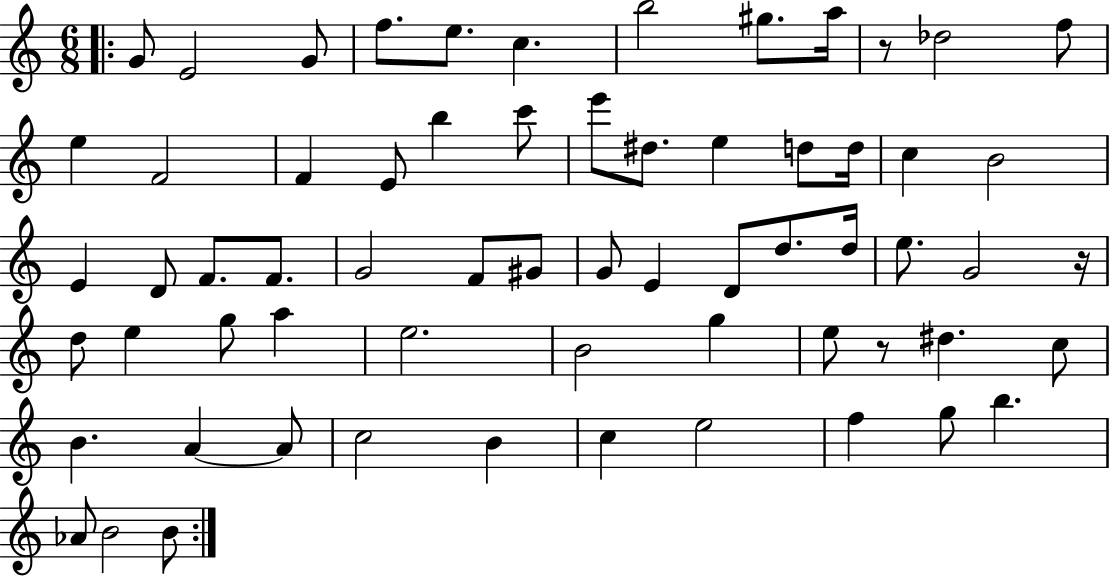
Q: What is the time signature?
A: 6/8